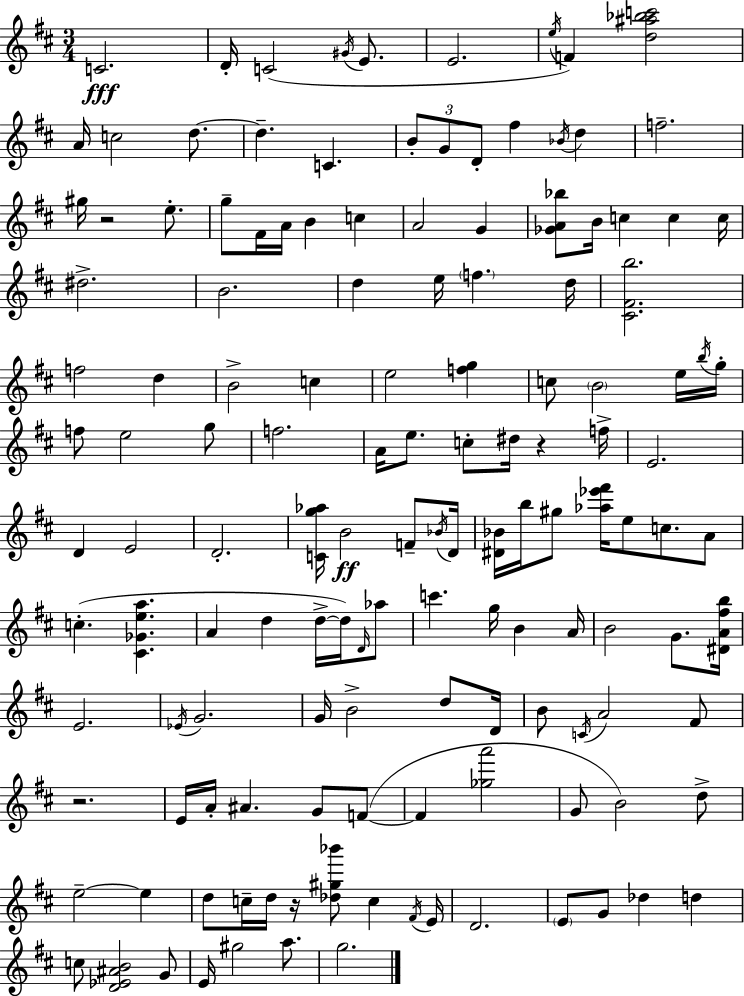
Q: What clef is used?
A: treble